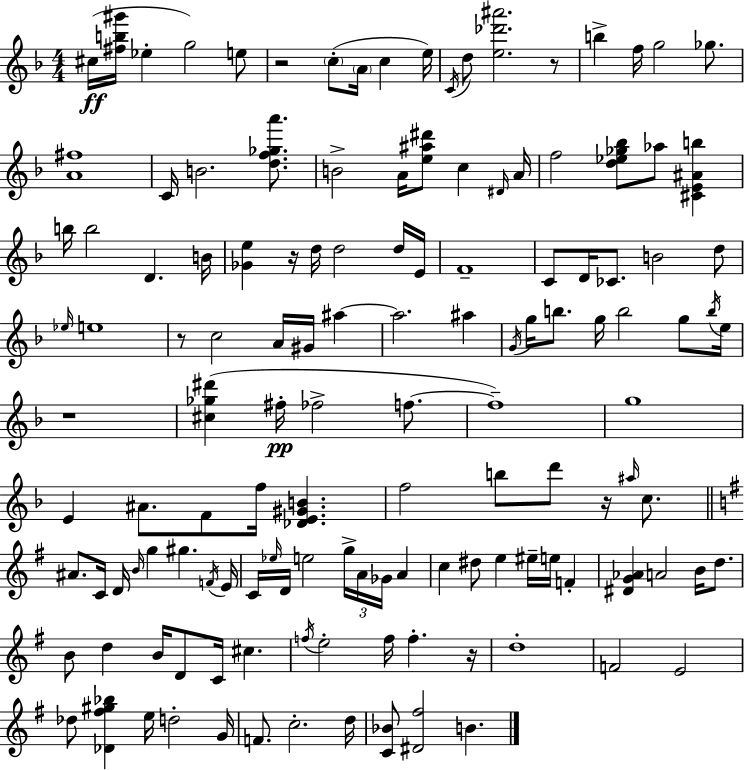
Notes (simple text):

C#5/s [F#5,B5,G#6]/s Eb5/q G5/h E5/e R/h C5/e A4/s C5/q E5/s {C4/s} D5/e [E5,Db6,A#6]/h. R/e B5/q F5/s G5/h Gb5/e. [A4,F#5]/w C4/s B4/h. [D5,F5,Gb5,A6]/e. B4/h A4/s [E5,A#5,D#6]/e C5/q {D#4/s} A4/s F5/h [D5,Eb5,Gb5,Bb5]/e Ab5/e [C#4,E4,A#4,B5]/q B5/s B5/h D4/q. B4/s [Gb4,E5]/q R/s D5/s D5/h D5/s E4/s F4/w C4/e D4/s Cb4/e. B4/h D5/e {Eb5/s} E5/w R/e C5/h A4/s G#4/s A#5/q A#5/h. A#5/q {G4/s} G5/s B5/e. G5/s B5/h G5/e {B5/s} E5/s R/w [C#5,Gb5,D#6]/q F#5/s Fb5/h F5/e. F5/w G5/w E4/q A#4/e. F4/e F5/s [Db4,E4,G#4,B4]/q. F5/h B5/e D6/e R/s {A#5/s} C5/e. A#4/e. C4/s D4/s {B4/s} G5/q G#5/q. {F4/s} E4/s C4/s {Eb5/s} D4/s E5/h 3(G5/s A4/s Gb4/s) A4/q C5/q D#5/e E5/q E#5/s E5/s F4/q [D#4,G4,Ab4]/q A4/h B4/s D5/e. B4/e D5/q B4/s D4/e C4/s C#5/q. {F5/s} E5/h F5/s F5/q. R/s D5/w F4/h E4/h Db5/e [Db4,F#5,G#5,Bb5]/q E5/s D5/h G4/s F4/e. C5/h. D5/s [C4,Bb4]/e [D#4,F#5]/h B4/q.